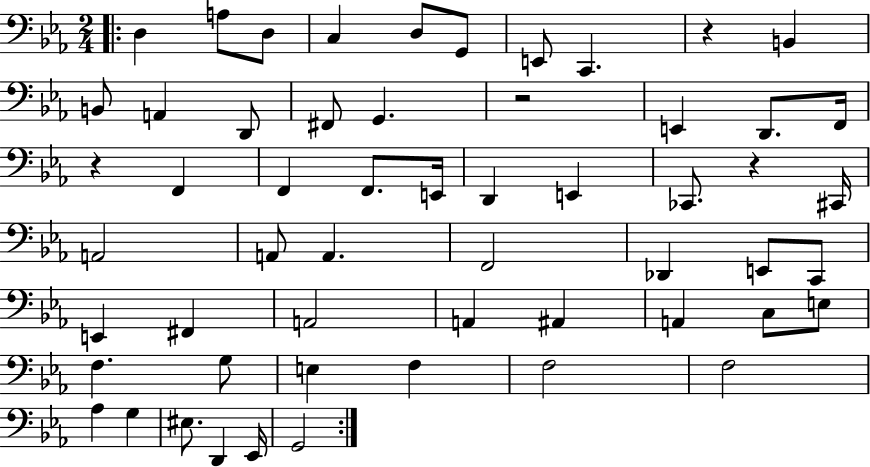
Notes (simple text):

D3/q A3/e D3/e C3/q D3/e G2/e E2/e C2/q. R/q B2/q B2/e A2/q D2/e F#2/e G2/q. R/h E2/q D2/e. F2/s R/q F2/q F2/q F2/e. E2/s D2/q E2/q Cb2/e. R/q C#2/s A2/h A2/e A2/q. F2/h Db2/q E2/e C2/e E2/q F#2/q A2/h A2/q A#2/q A2/q C3/e E3/e F3/q. G3/e E3/q F3/q F3/h F3/h Ab3/q G3/q E#3/e. D2/q Eb2/s G2/h